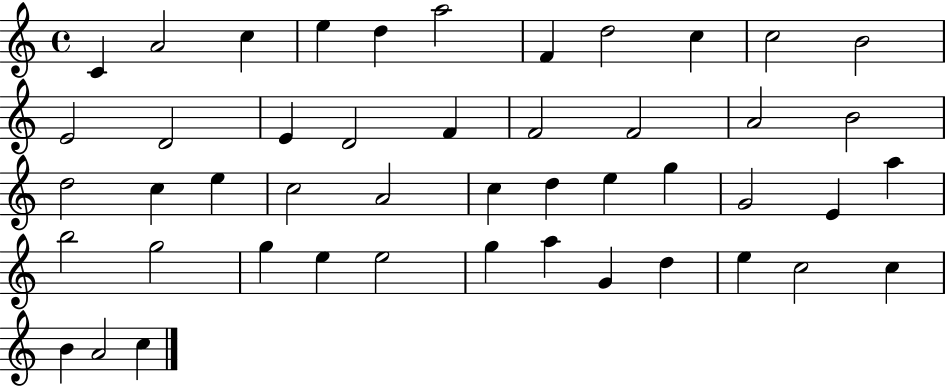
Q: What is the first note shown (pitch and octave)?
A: C4